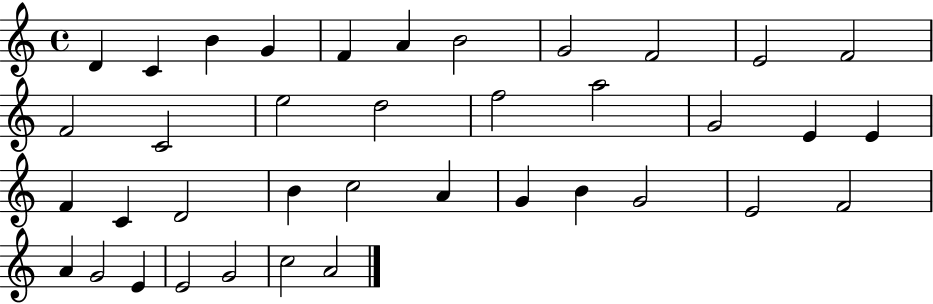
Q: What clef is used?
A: treble